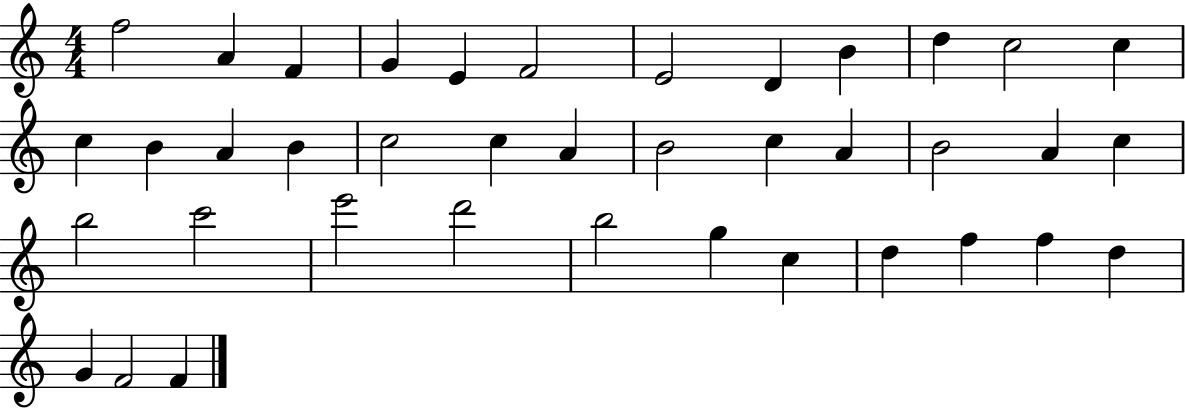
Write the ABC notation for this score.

X:1
T:
M:4/4
L:1/8
K:C
f4 A2 F2 | G2 E2 F4 | E4 D2 B2 | d2 c4 c2 |
c2 B2 A2 B2 | c4 c2 A2 | B4 c2 A2 | B4 A2 c2 |
b4 c'4 | e'4 d'4 | b4 g2 c2 | d2 f2 f2 d2 |
G2 F4 F2 |]